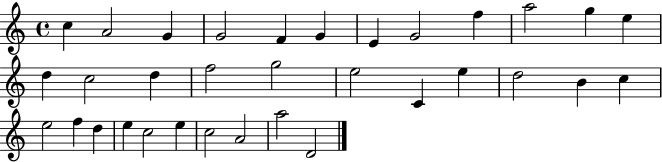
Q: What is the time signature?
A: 4/4